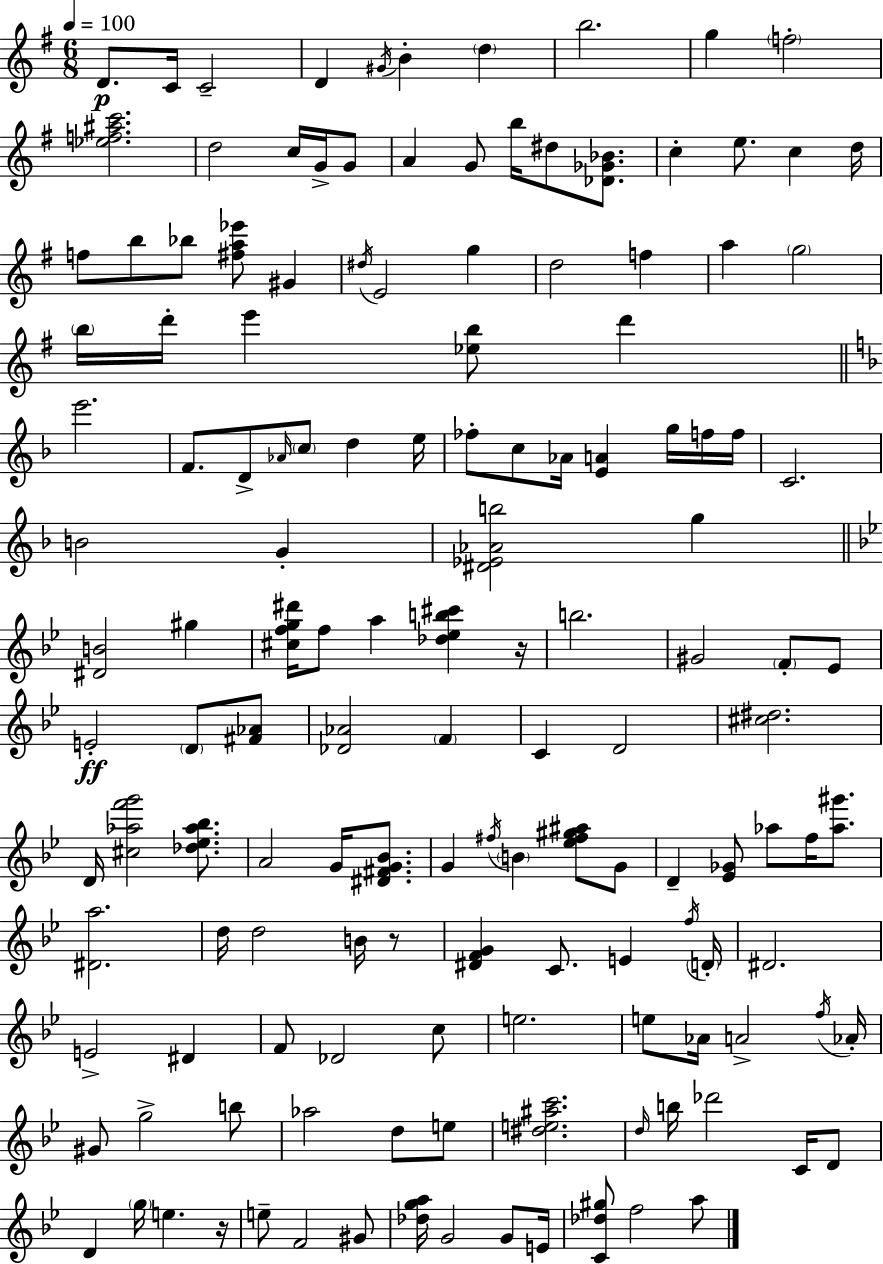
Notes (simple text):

D4/e. C4/s C4/h D4/q {G#4/s} B4/q D5/q B5/h. G5/q F5/h [Eb5,F5,A#5,C6]/h. D5/h C5/s G4/s G4/e A4/q G4/e B5/s D#5/e [Db4,Gb4,Bb4]/e. C5/q E5/e. C5/q D5/s F5/e B5/e Bb5/e [F#5,A5,Eb6]/e G#4/q {D#5/s} E4/h G5/q D5/h F5/q A5/q G5/h B5/s D6/s E6/q [Eb5,B5]/e D6/q E6/h. F4/e. D4/e {Ab4/s} C5/e D5/q E5/s Fb5/e C5/e Ab4/s [E4,A4]/q G5/s F5/s F5/s C4/h. B4/h G4/q [D#4,Eb4,Ab4,B5]/h G5/q [D#4,B4]/h G#5/q [C#5,F5,G5,D#6]/s F5/e A5/q [Db5,Eb5,B5,C#6]/q R/s B5/h. G#4/h F4/e Eb4/e E4/h D4/e [F#4,Ab4]/e [Db4,Ab4]/h F4/q C4/q D4/h [C#5,D#5]/h. D4/s [C#5,Ab5,F6,G6]/h [Db5,Eb5,Ab5,Bb5]/e. A4/h G4/s [D#4,F#4,G4,Bb4]/e. G4/q {F#5/s} B4/q [Eb5,F#5,G#5,A#5]/e G4/e D4/q [Eb4,Gb4]/e Ab5/e F5/s [Ab5,G#6]/e. [D#4,A5]/h. D5/s D5/h B4/s R/e [D#4,F4,G4]/q C4/e. E4/q {F5/s} D4/s D#4/h. E4/h D#4/q F4/e Db4/h C5/e E5/h. E5/e Ab4/s A4/h {F5/s} Ab4/s G#4/e G5/h B5/e Ab5/h D5/e E5/e [D#5,E5,A#5,C6]/h. {D5/s} B5/s Db6/h C4/s D4/e D4/q G5/s E5/q. R/s E5/e F4/h G#4/e [Db5,G5,A5]/s G4/h G4/e E4/s [C4,Db5,G#5]/e F5/h A5/e